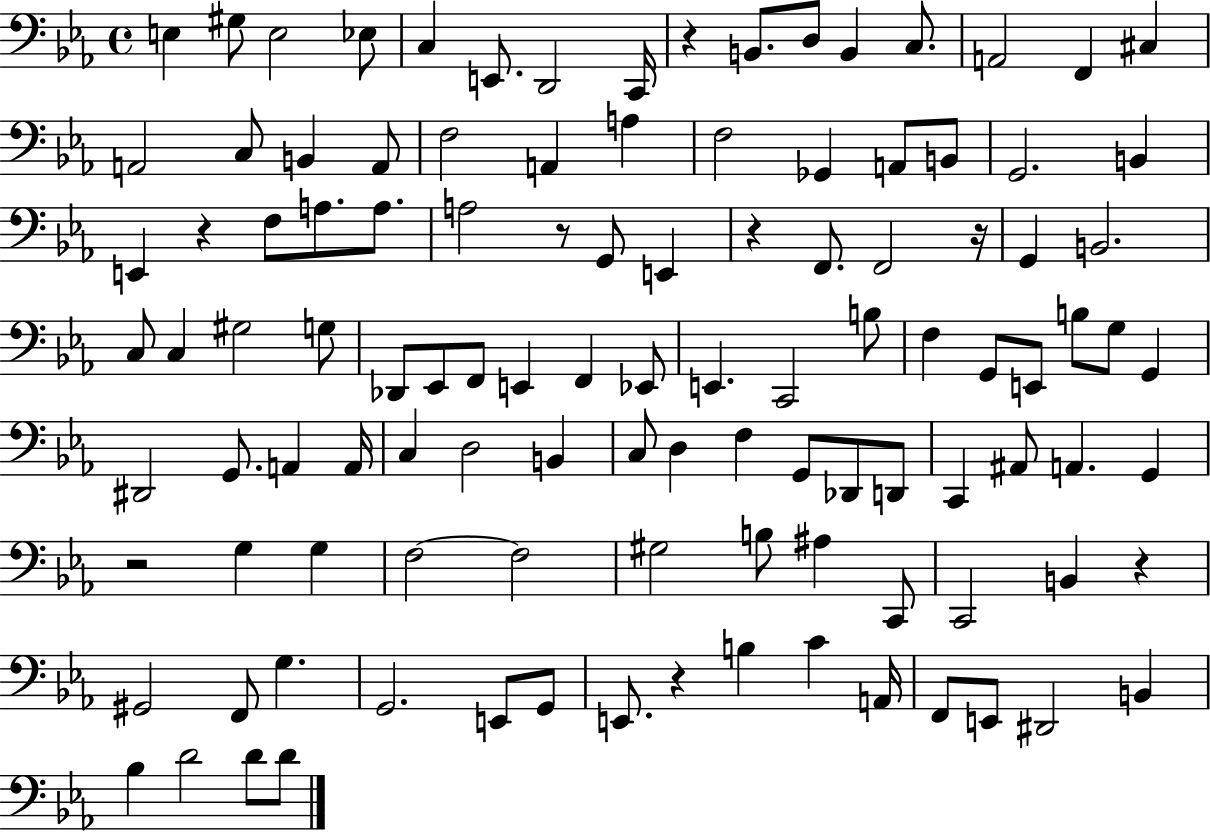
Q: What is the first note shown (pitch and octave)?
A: E3